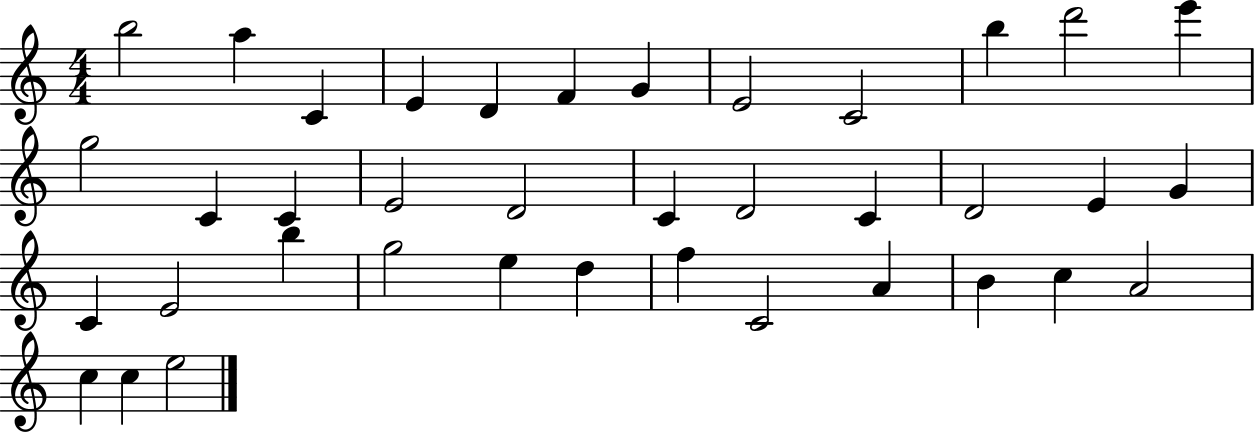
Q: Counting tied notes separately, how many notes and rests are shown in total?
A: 38